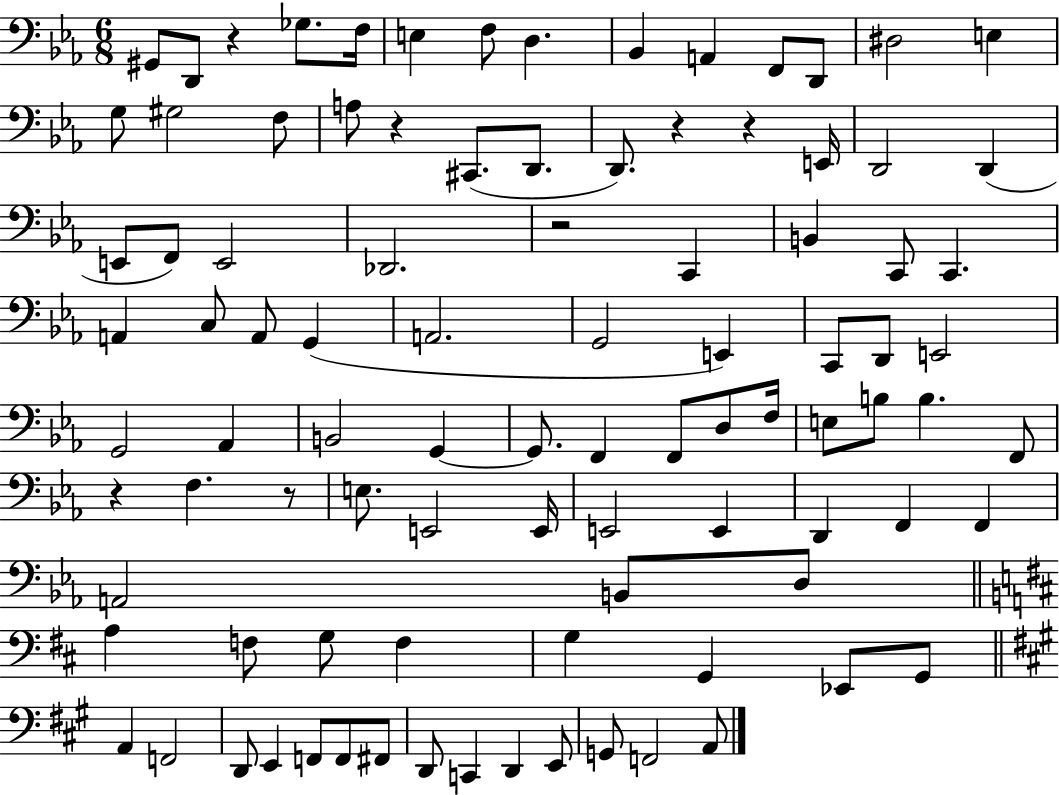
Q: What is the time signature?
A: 6/8